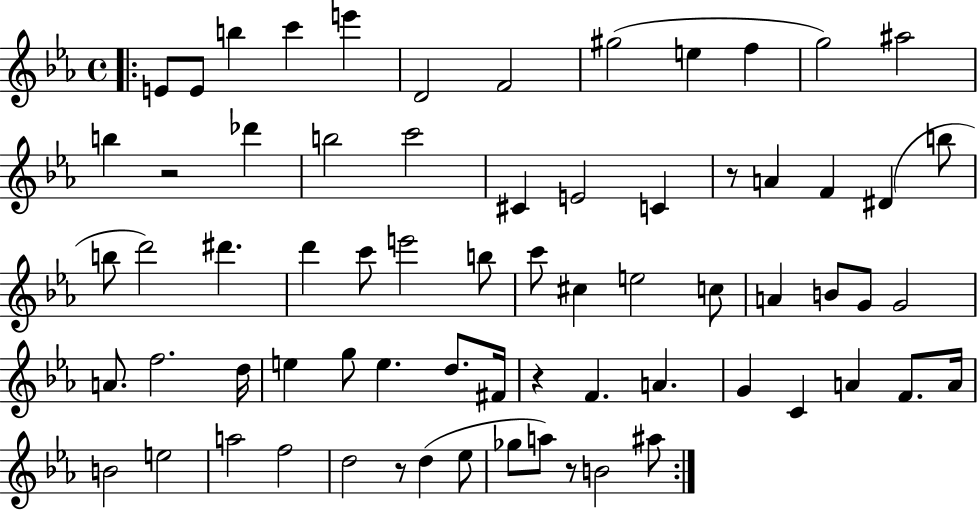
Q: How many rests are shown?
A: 5